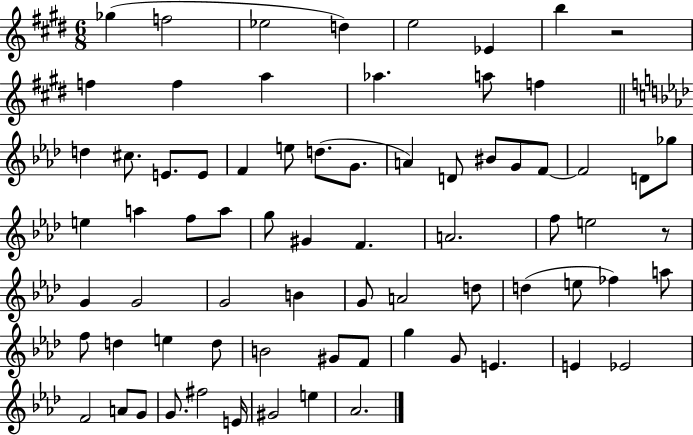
Gb5/q F5/h Eb5/h D5/q E5/h Eb4/q B5/q R/h F5/q F5/q A5/q Ab5/q. A5/e F5/q D5/q C#5/e. E4/e. E4/e F4/q E5/e D5/e. G4/e. A4/q D4/e B#4/e G4/e F4/e F4/h D4/e Gb5/e E5/q A5/q F5/e A5/e G5/e G#4/q F4/q. A4/h. F5/e E5/h R/e G4/q G4/h G4/h B4/q G4/e A4/h D5/e D5/q E5/e Fb5/q A5/e F5/e D5/q E5/q D5/e B4/h G#4/e F4/e G5/q G4/e E4/q. E4/q Eb4/h F4/h A4/e G4/e G4/e. F#5/h E4/s G#4/h E5/q Ab4/h.